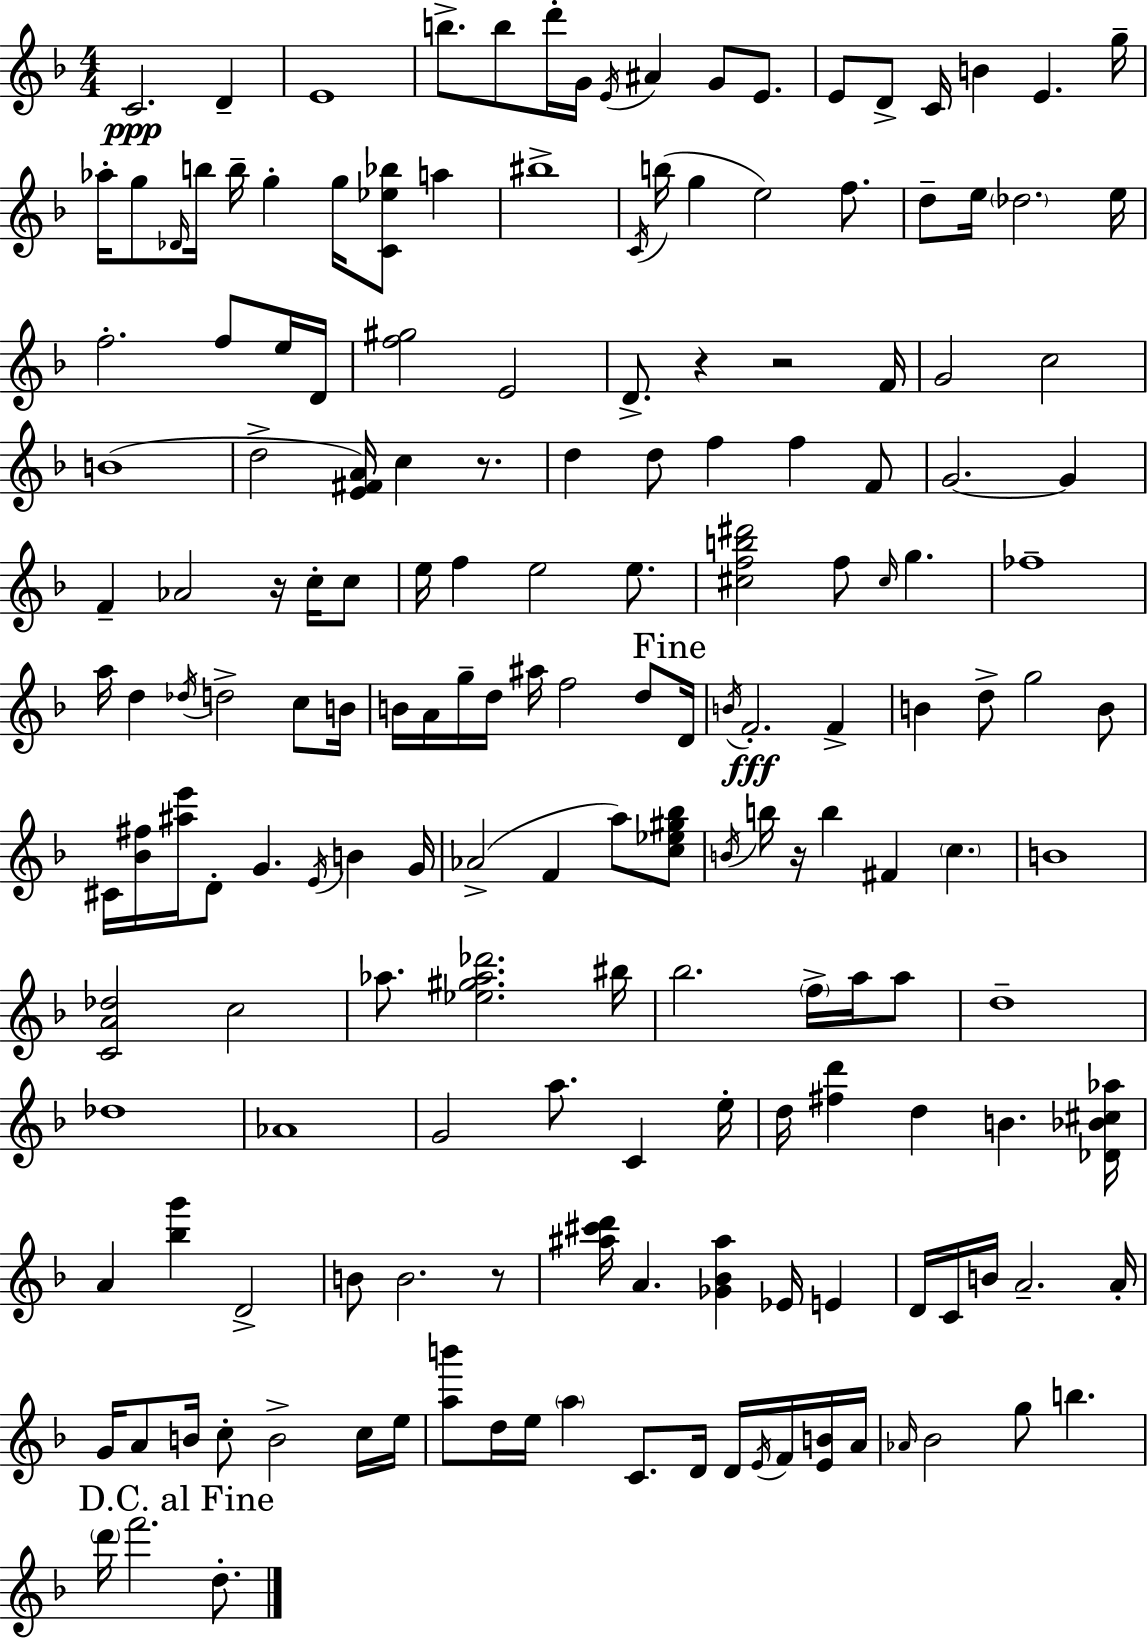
X:1
T:
M:4/4
L:1/8
K:F
!ppp!C6 !tenuto!D2 | E8 | !accent!=b3/2 =b .d'/2 G/2 {/E/2} ^A2 G E3/2 | E !accent!D C/2 =B2 E3 !tenuto!g/2 |
._a/2 g {_D/2} =b/2 !tenuto!=b/2 .g2 g/2 [C_e_b] =a2 | !accent!^b8 | {/C/2} (=b/2 g2 e4) f3/2 | !tenuto!d e/2 _d6 e/2 |
.f6 f e/2 D/2 | [f^g]4 E4 | !accent!D3/2 z2 z4 F/2 | G4 c4 |
(=B8 | !accent!d4 [E^FA]/2) c2 z3/2 | d2 d f2 f2 F | G6- G2 |
!tenuto!F2 _A4 z/2 .c/2 c | e/2 f2 e4 e3/2 | [^cf=b^d']4 f {^c/2} g3 | !tenuto!_f8 |
a/2 d2 {/_d/2} !accent!=d4 c =B/2 | =B/2 A/2 !tenuto!g/2 d/2 ^a/2 f4 d D/2 "^Fine"| {/=B/2} !fff!.F6 !accent!F2 | =B2 !accent!d g4 =B |
^C/2 [B^f]/2 [^ae']/2 .D G3 {/E/2} =B2 G/2 | (!accent!_A4 F2 =a) [c_e^gb] | {/=B/2} =b/2 z/2 =b2 ^F2 c3 | =B8 |
[CA_d]4 c4 | _a3/2 [_e^g_a_d']6 ^b/2 | b6 !accent!f/2 a/2 a | !tenuto!d8 |
_d8 | _A8 | G4 a3/2 C2 .e/2 | d/2 [^fd']2 d2 =B3 [_D_B^c_a]/2 |
A2 [bg']2 !accent!D4 | =B =B6 z | [^a^c'd']/2 =A3 [_GB^a]2 _E/2 =E2 | D/2 C/2 =B/2 !tenuto!A6 .A/2 |
G/2 A =B/2 .c !accent!=B4 c/2 e/2 | [a=b'] d/2 e/2 a2 C3/2 D/2 D/2 {/E/2} F/2 [E=B]/2 A/2 | {_A/2} B4 g =b3 | d'/2 f'6 .d3/2 "^D.C. al Fine"|]